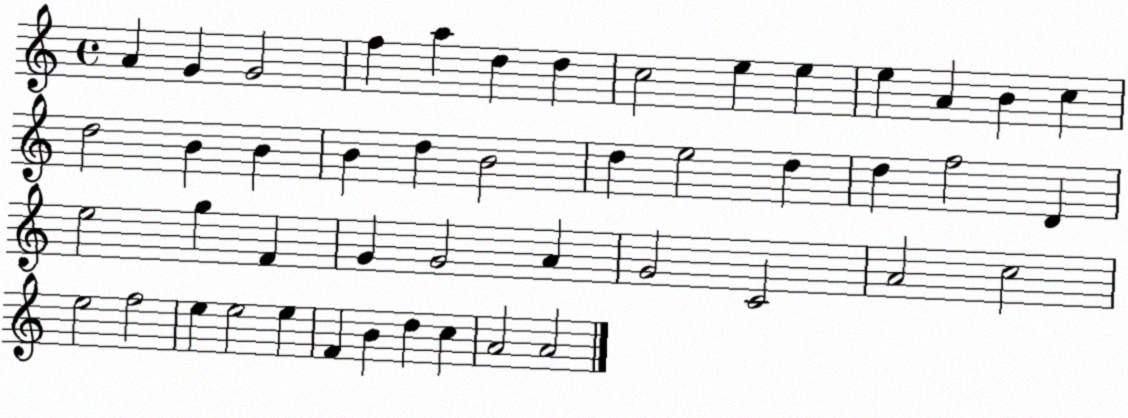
X:1
T:
M:C
L:1/8
K:C
A2 G2 G4 | f2 a2 d2 d2 | c4 e2 e2 | e2 A2 B2 c2 |
d4 B2 B2 | B2 d2 B4 | d2 e4 d2 | d2 f4 D2 |
e4 g2 F2 | G2 G4 A2 | G4 C4 | A4 c4 |
e4 f4 | e2 e4 e2 | F2 B2 d2 c2 | A4 A4 |]